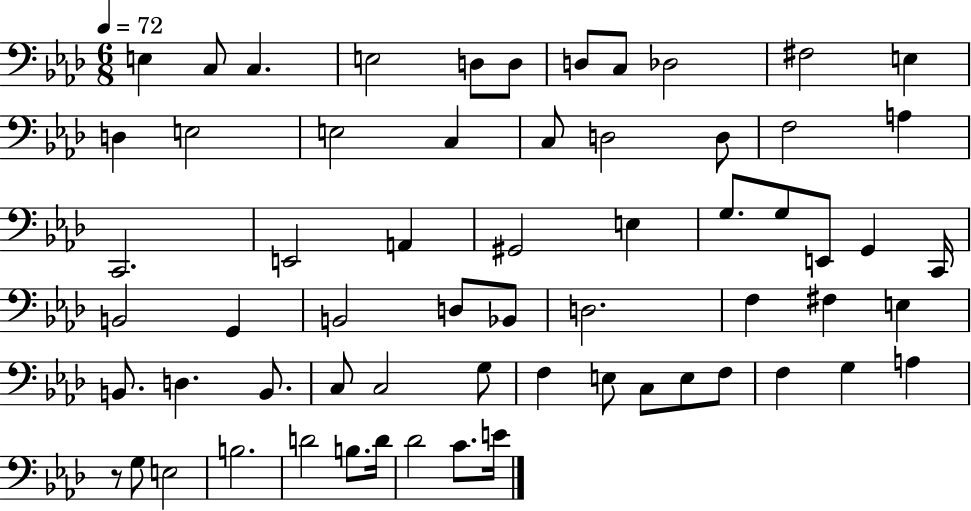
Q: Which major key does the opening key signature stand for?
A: Ab major